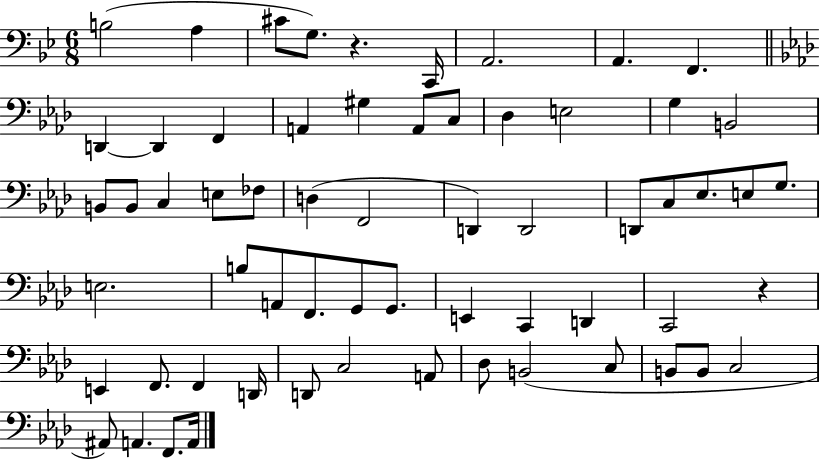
B3/h A3/q C#4/e G3/e. R/q. C2/s A2/h. A2/q. F2/q. D2/q D2/q F2/q A2/q G#3/q A2/e C3/e Db3/q E3/h G3/q B2/h B2/e B2/e C3/q E3/e Fb3/e D3/q F2/h D2/q D2/h D2/e C3/e Eb3/e. E3/e G3/e. E3/h. B3/e A2/e F2/e. G2/e G2/e. E2/q C2/q D2/q C2/h R/q E2/q F2/e. F2/q D2/s D2/e C3/h A2/e Db3/e B2/h C3/e B2/e B2/e C3/h A#2/e A2/q. F2/e. A2/s